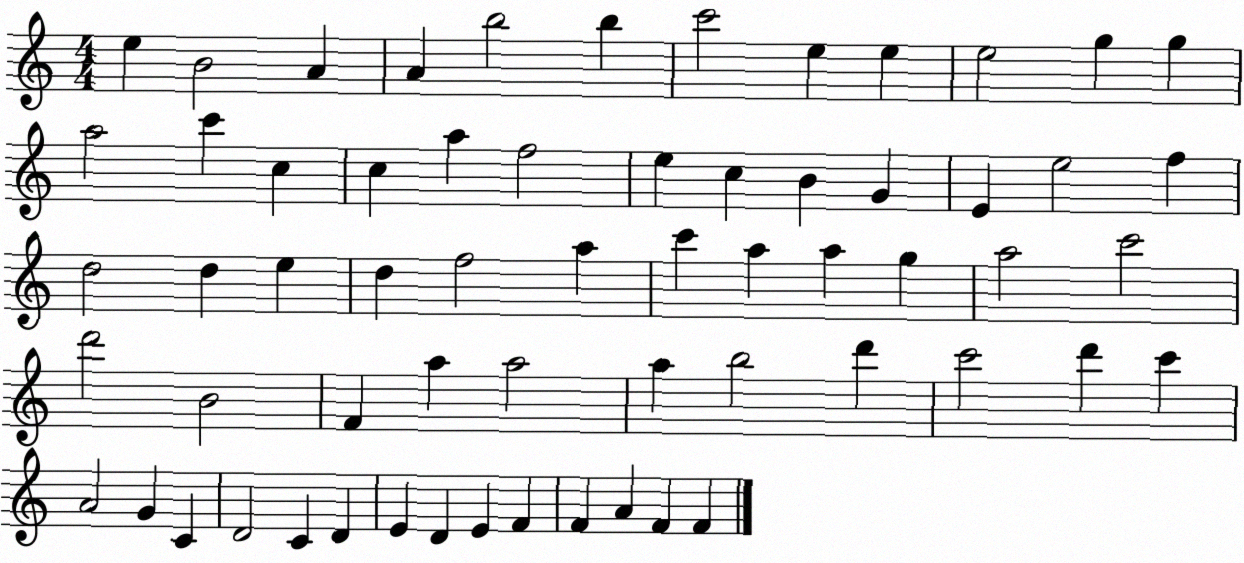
X:1
T:
M:4/4
L:1/8
K:C
e2 B4 A2 | A2 b4 b2 | c'4 e2 e2 | e4 g2 g2 |
a4 c'2 c2 | c2 a2 f4 | e2 c2 B2 G2 | E2 e4 f2 |
d4 d2 e2 | d2 f4 a2 | c'2 a2 a2 g2 | a4 c'4 |
d'4 B4 | F2 a2 a4 | a2 b4 d'2 | c'4 d'2 c'2 |
A4 G2 C2 | D4 C2 D2 | E2 D2 E2 F2 | F2 A2 F2 F2 |]